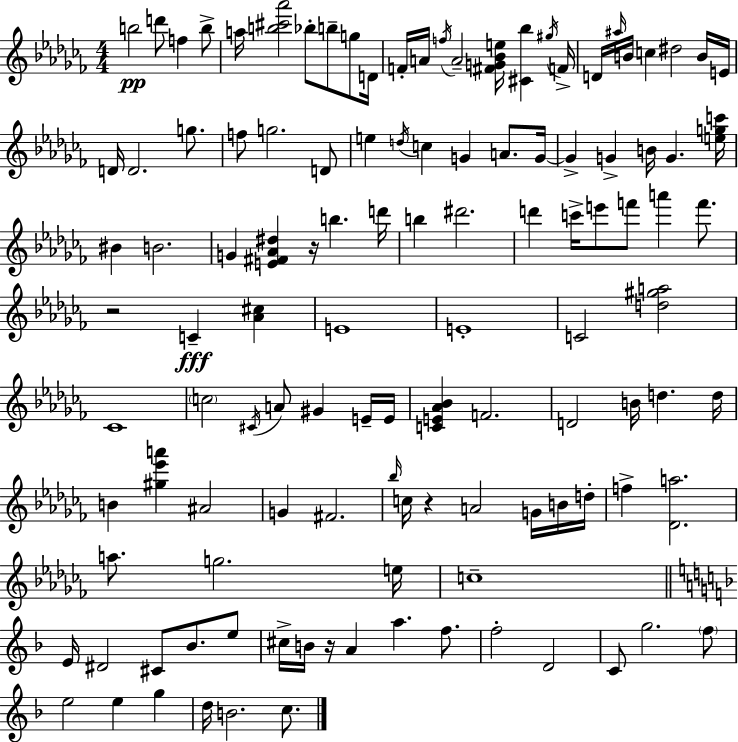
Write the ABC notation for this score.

X:1
T:
M:4/4
L:1/8
K:Abm
!pp!=b4 =d' =f2 !accent!=b | =a/2 [=b^c'_a']4 ._b !tenuto!=b =g =D/2 | .=F/2 =A/2 {/=f/2} !tenuto!=A4 [^F=GB=e]/2 [^Cb]2 {/^g/2} !accent!=F/2 | =D/2 {^a/2} =B/2 =c2 ^d4 =B/2 =E/2 |
=D/2 =D6 =g3/2 | =f =g6 =D | =e2 {/=d/2} =c2 =G2 =A3/2 =G/2- | !accent!=G2 !accent!=G2 =B/2 =G3 [=e=g=c']/2 |
^B2 =B6 | =G2 [=E^FA^d]2 z/2 =b3 =d'/2 | =b2 ^d'6 | =d'2 !accent!=c'/2 =e' =f' =a'2 =f'3/2 |
z4 !fff!!tenuto!=C2 [A^c]2 | =E8 | .=E8 | =C4 [=d^g=a]4 |
C8 | =c4 {/^C/2} =A ^G2 !tenuto!=E/2 =E/2 | [=C=EAB]2 =F6 | =D4 =B/2 =d3 =d/2 |
=B2 [^ge'=a']2 ^A4 | =G2 ^F6 | {b/2} =c/2 z2 =A4 =G/2 =B/2 .=d/2 | !accent!=f2 [D=a]6 |
=a3/2 =g6 =e/2 | !tenuto!=c8 ||
K:F
E/2 ^D4 ^C B3/2 e | !accent!^c/2 =B/2 z/2 A2 a3 f3/2 | .f4 D4 | C g6 f |
e4 e2 g2 | d/2 =B6 c3/2 |]